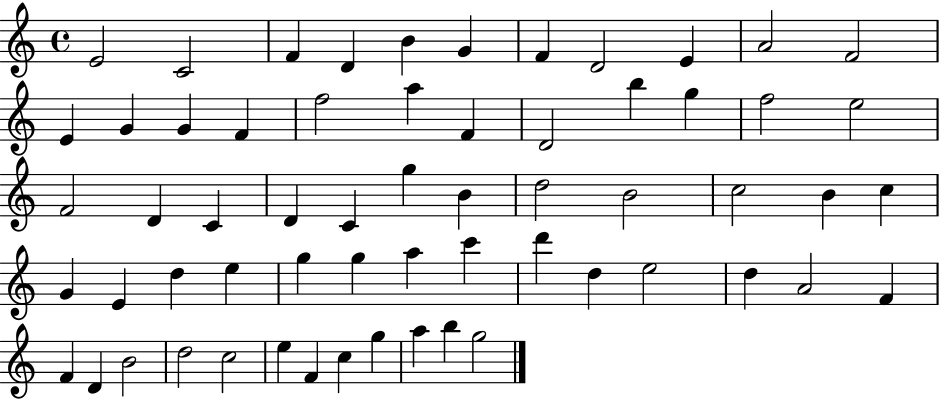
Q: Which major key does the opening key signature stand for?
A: C major